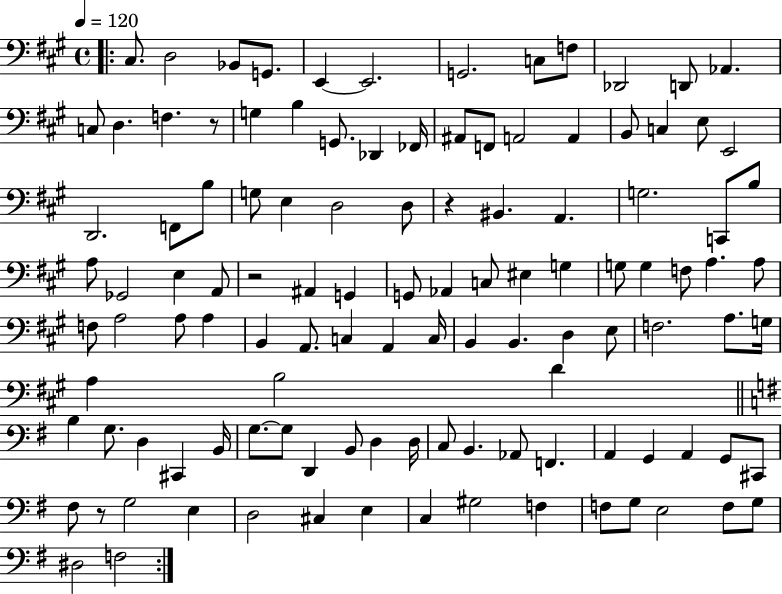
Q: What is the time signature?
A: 4/4